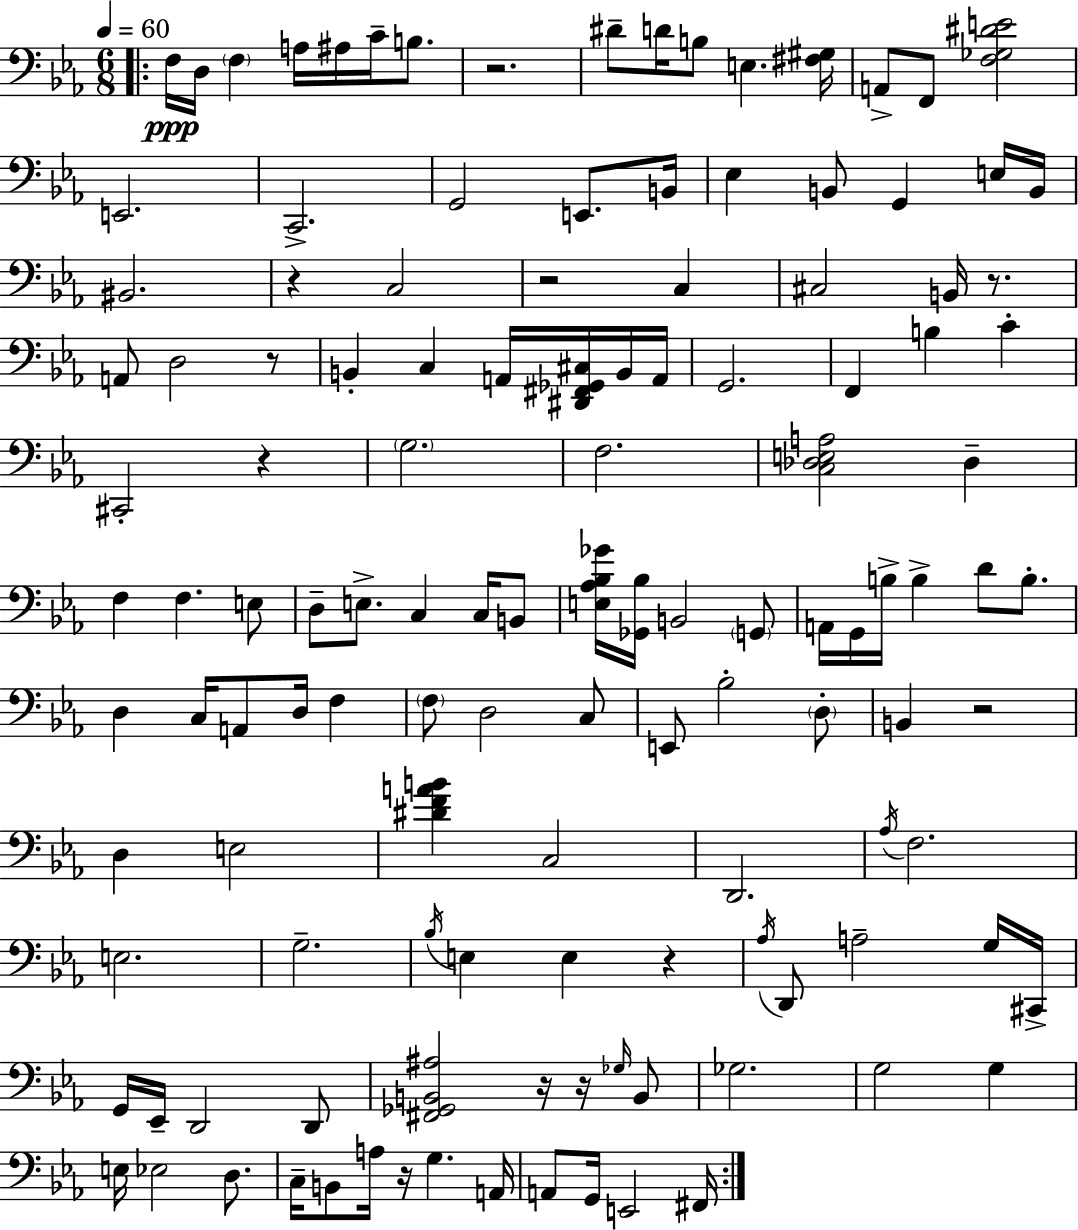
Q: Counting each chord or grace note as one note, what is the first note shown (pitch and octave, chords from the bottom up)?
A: F3